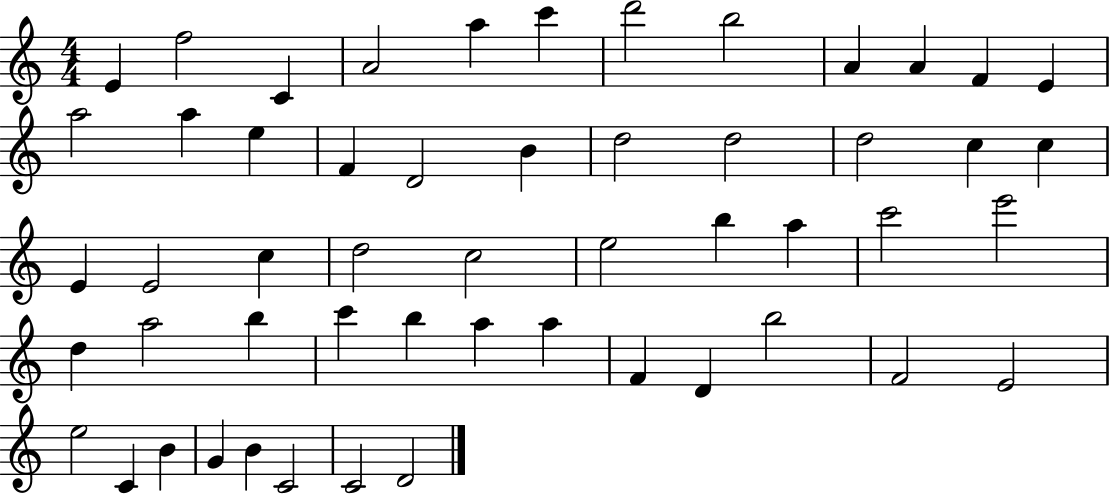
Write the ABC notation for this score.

X:1
T:
M:4/4
L:1/8
K:C
E2 f4 C2 | A4 a2 c'2 | d'4 b4 | A2 A2 F2 E2 |
a4 a2 e2 | F2 D4 B2 | d4 d4 | d4 c2 c2 |
E2 E4 c2 | d4 c4 | e4 b2 a2 | c'4 e'4 |
d2 a4 b2 | c'2 b2 a2 a2 | F2 D2 b4 | F4 E4 |
e4 C2 B2 | G2 B2 C4 | C4 D4 |]